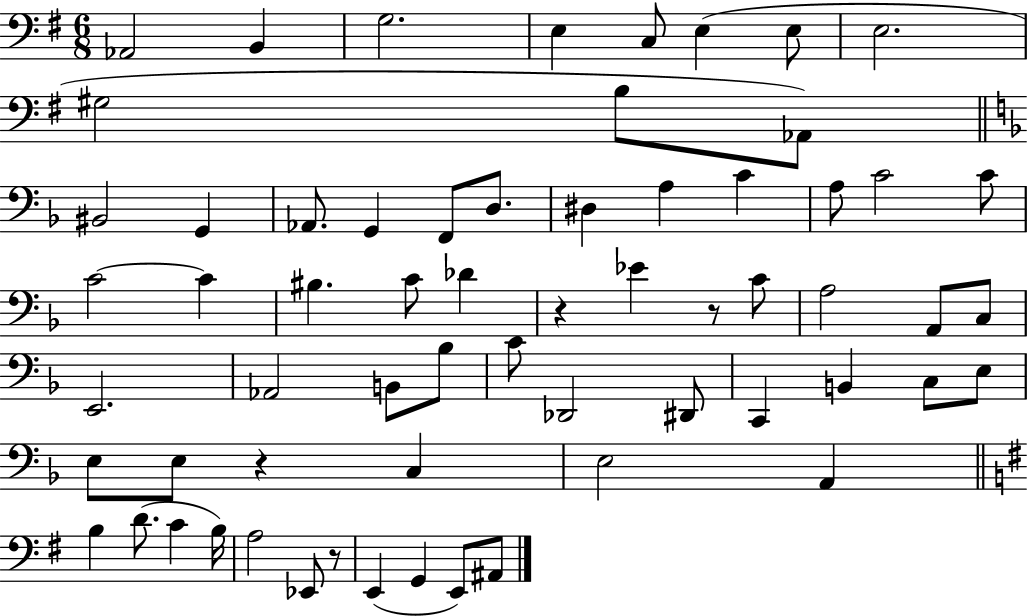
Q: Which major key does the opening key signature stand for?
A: G major